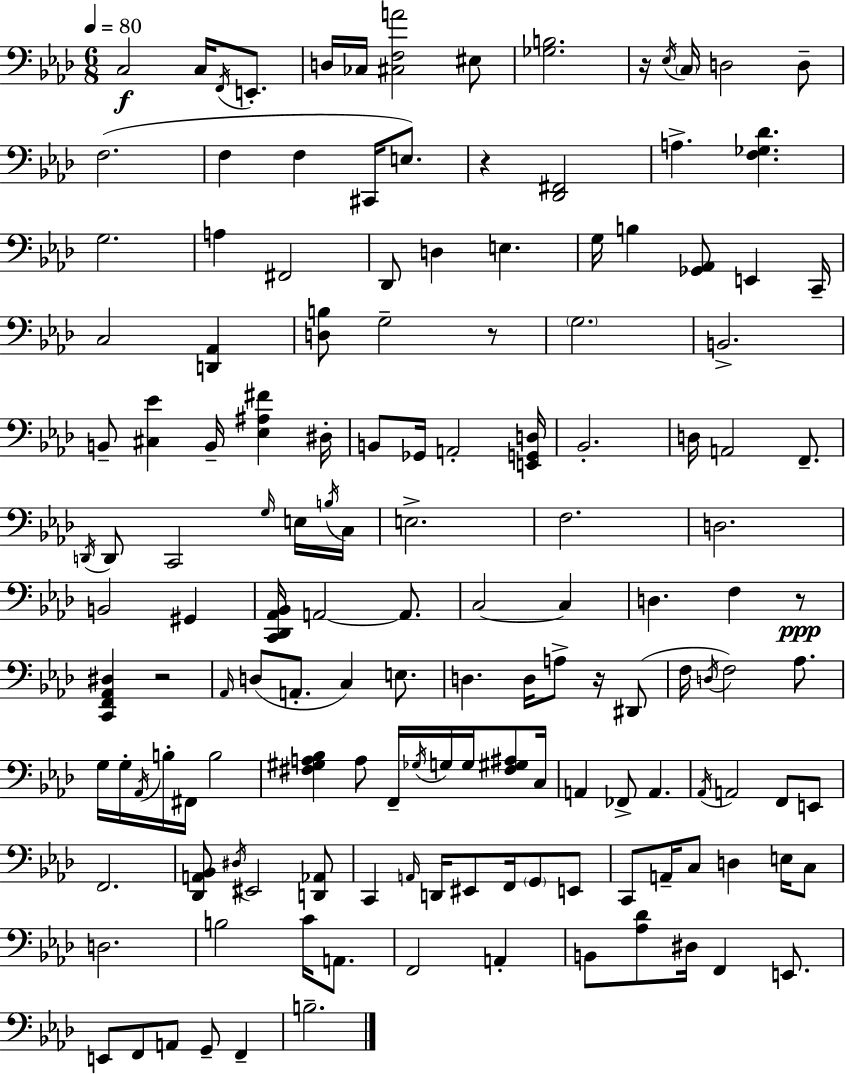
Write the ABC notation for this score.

X:1
T:
M:6/8
L:1/8
Q:1/4=80
K:Fm clef=bass
!f!C,4 C,/2 {/F,,/2} .=E,,3/2 | =D,/2 _C,/2 [^C,F,=A]4 ^E, | [_G,=B,]6 | z/2 {/E,/2} C,/2 =D,4 !tenuto!=D, |
(F,6 | F,2 F,2 ^C,,/2 =E,3/2) | z2 [D,,^F,,]4 | !accent!=A,3 [F,_G,D]3 |
G,6 | =A,2 ^F,,4 | D,, =D,2 =E,3 | G,/2 =B,2 [_G,,A,,] =E,,2 !tenuto!C,,/2 |
C,4 [=D,,A,,]2 | [=D,=B,] !tenuto!G,4 z | G,6 | !accent!=B,,6 |
!tenuto!=B,, [^C,E]2 !tenuto!=B,,/2 [E,^A,^F]2 .^D,/2 | =B,, _G,,/2 .=A,,4 [=E,,=G,,=D,]/2 | .B,,6 | =D,/2 =A,,4 !tenuto!F,,3/2 |
{/=D,,/2} =D,, C,,4 {G,/2} =E,/2 {/=B,/2} C,/2 | !accent!=E,6 | F,6 | =D,6 |
=B,,4 ^G,,2 | [C,,D,,A,,B,,]/2 =A,,4- =A,,3/2 | C,4- C,2 | =D,3 F,2 !ppp!z |
[C,,F,,A,,^D,]2 z4 | {A,,/2} (=D, .=A,,3/2 C,2) =E,3/2 | =D,3 =D,/2 !accent!=A, z/2 (^D,, | F,/2 {/=D,/2} F,4) A,3/2 |
G,/2 .G,/2 {/A,,/2} .=B,/2 ^F,,/2 =B,4 | [^F,^G,=A,B,]2 =A, !tenuto!=F,,/2 {/_G,/2} =G,/2 =G,/2 [^F,^G,^A,] C,/2 | =A,,2 !accent!_F,, =A,,3 | {/A,,/2} =A,,4 F,, =E,, |
F,,6 | [D,,=A,,B,,] {/^D,/2} ^E,,4 [=D,,_A,,] | C,,2 {=A,,/2} =D,,/2 ^E,, F,,/2 G,, =E,, | C,, !tenuto!=A,,/2 C, =D,2 =E,/2 C, |
=D,6 | =B,4 C/2 =A,,3/2 | F,,4 .=A,,2 | =B,, [A,D] ^D,/2 F,,2 =E,,3/2 |
=E,, F,, =A,, !tenuto!G,, !tenuto!F,,2 | !tenuto!=B,6 |]